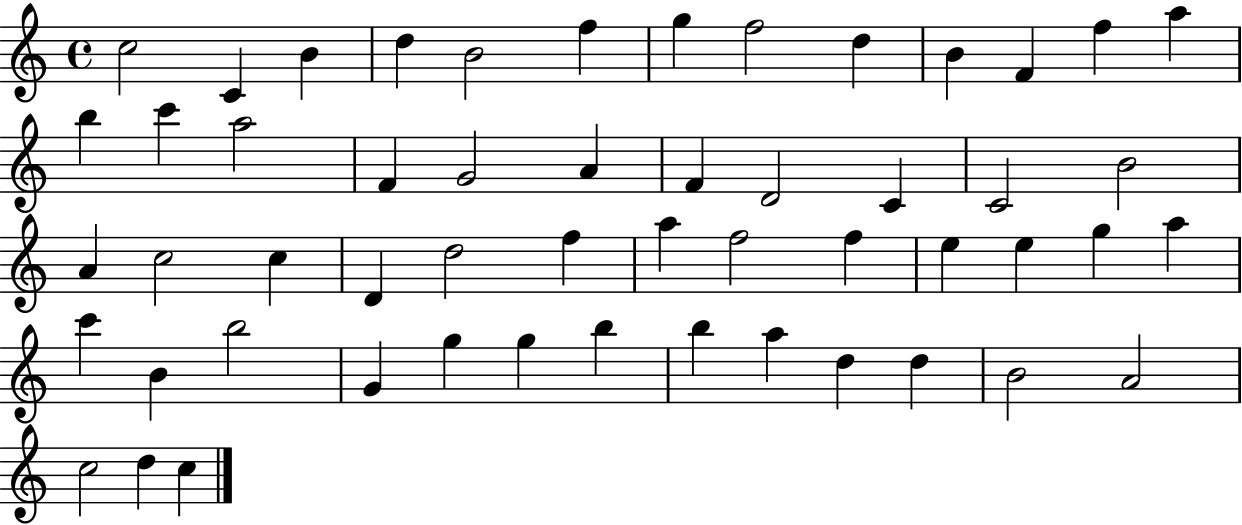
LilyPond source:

{
  \clef treble
  \time 4/4
  \defaultTimeSignature
  \key c \major
  c''2 c'4 b'4 | d''4 b'2 f''4 | g''4 f''2 d''4 | b'4 f'4 f''4 a''4 | \break b''4 c'''4 a''2 | f'4 g'2 a'4 | f'4 d'2 c'4 | c'2 b'2 | \break a'4 c''2 c''4 | d'4 d''2 f''4 | a''4 f''2 f''4 | e''4 e''4 g''4 a''4 | \break c'''4 b'4 b''2 | g'4 g''4 g''4 b''4 | b''4 a''4 d''4 d''4 | b'2 a'2 | \break c''2 d''4 c''4 | \bar "|."
}